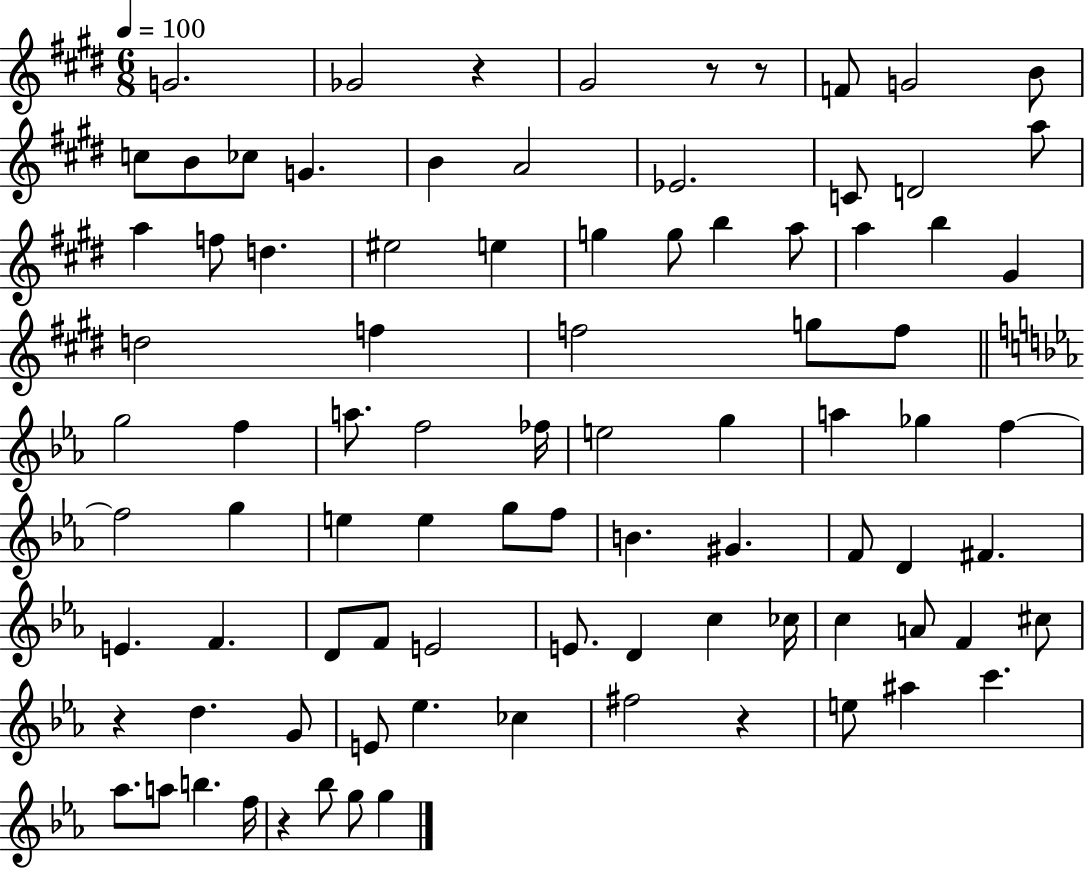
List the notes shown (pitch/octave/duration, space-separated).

G4/h. Gb4/h R/q G#4/h R/e R/e F4/e G4/h B4/e C5/e B4/e Cb5/e G4/q. B4/q A4/h Eb4/h. C4/e D4/h A5/e A5/q F5/e D5/q. E#5/h E5/q G5/q G5/e B5/q A5/e A5/q B5/q G#4/q D5/h F5/q F5/h G5/e F5/e G5/h F5/q A5/e. F5/h Fb5/s E5/h G5/q A5/q Gb5/q F5/q F5/h G5/q E5/q E5/q G5/e F5/e B4/q. G#4/q. F4/e D4/q F#4/q. E4/q. F4/q. D4/e F4/e E4/h E4/e. D4/q C5/q Cb5/s C5/q A4/e F4/q C#5/e R/q D5/q. G4/e E4/e Eb5/q. Cb5/q F#5/h R/q E5/e A#5/q C6/q. Ab5/e. A5/e B5/q. F5/s R/q Bb5/e G5/e G5/q